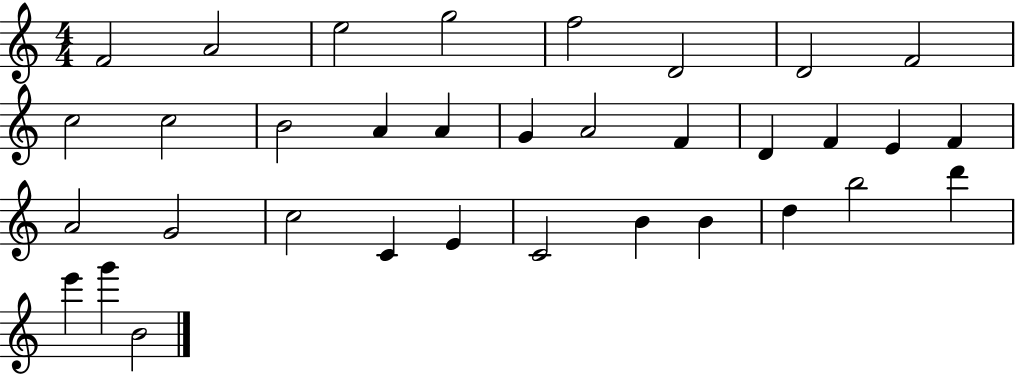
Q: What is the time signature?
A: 4/4